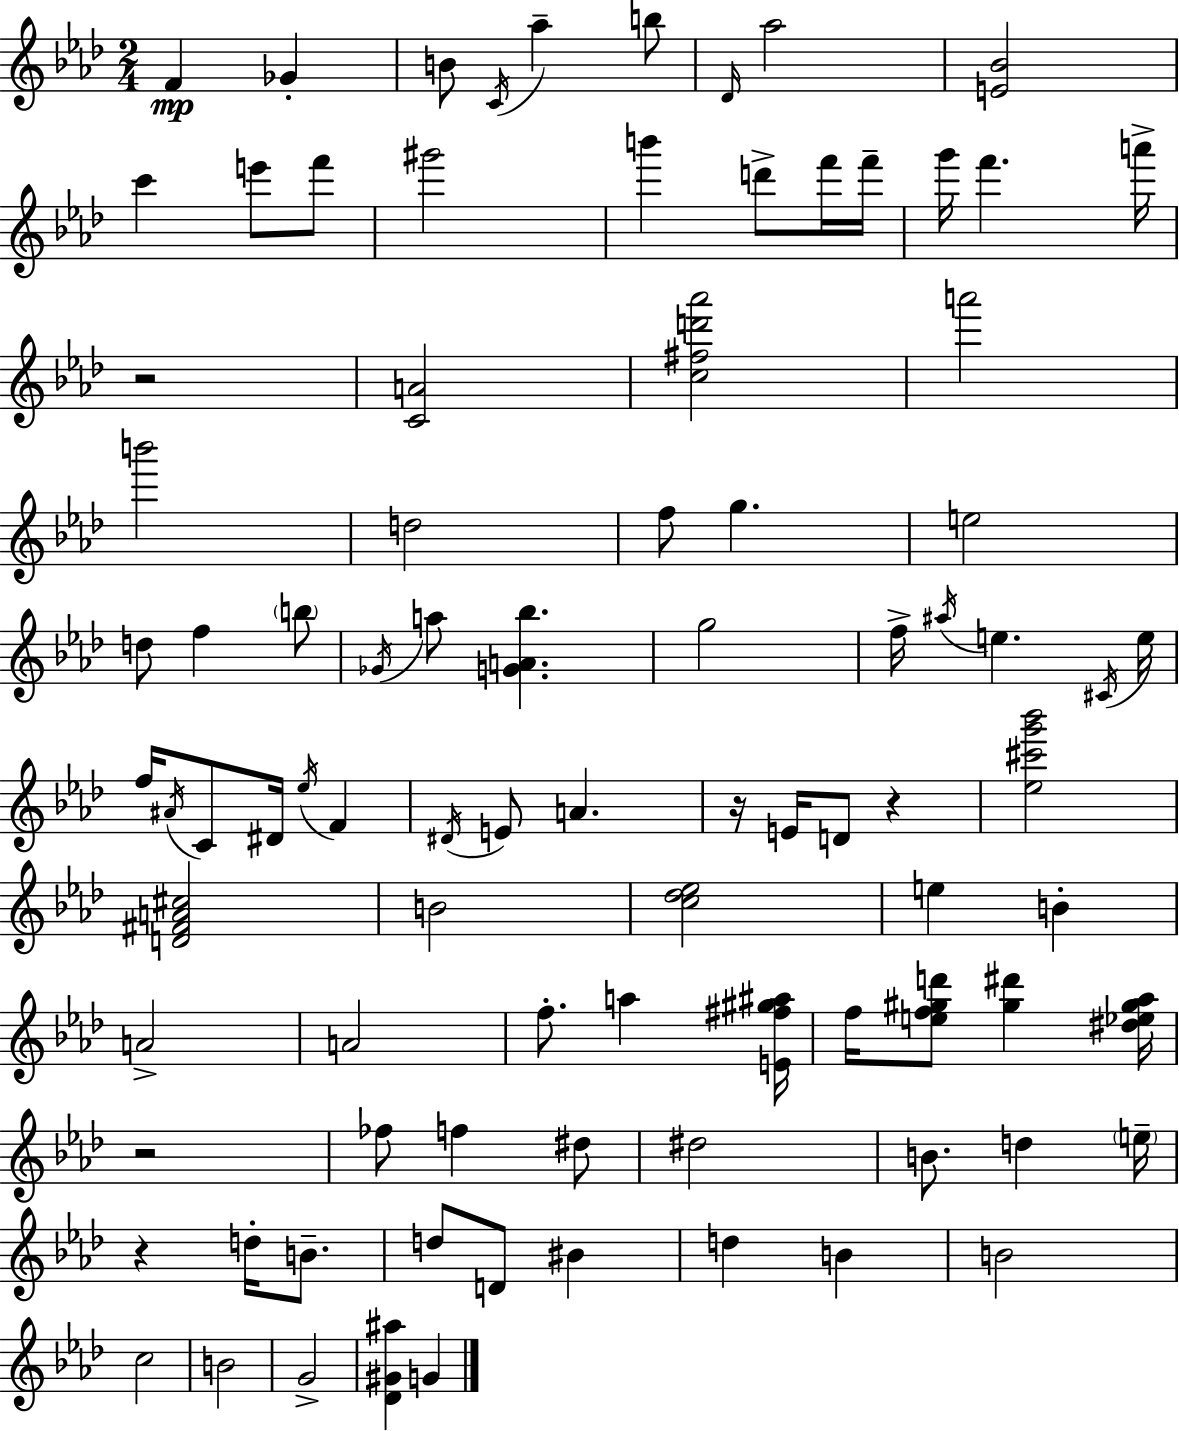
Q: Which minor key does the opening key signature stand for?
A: F minor